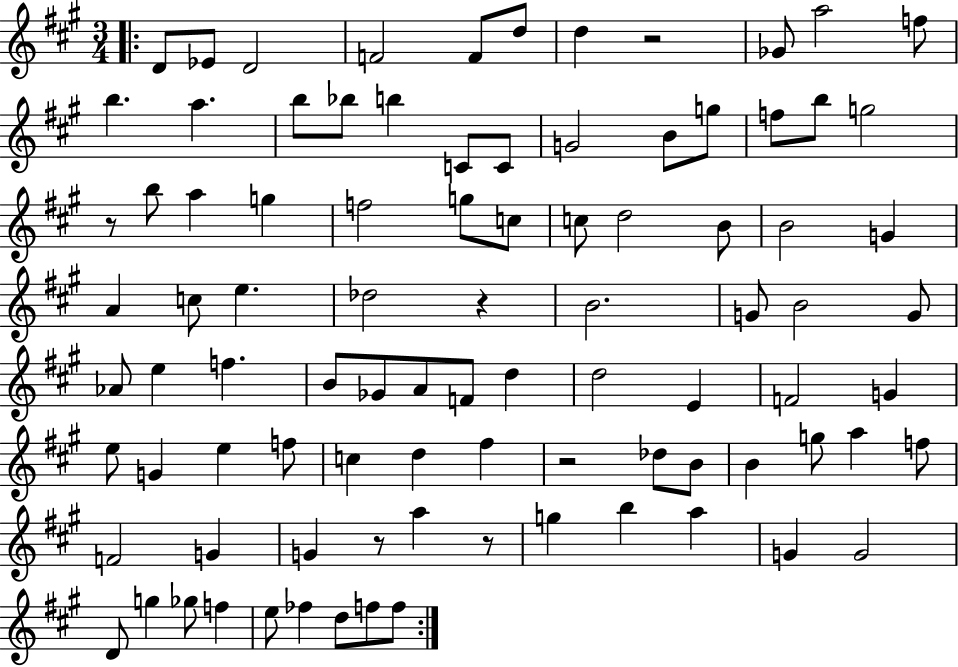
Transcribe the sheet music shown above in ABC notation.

X:1
T:
M:3/4
L:1/8
K:A
|: D _E D4 | =F4 =F d | d2 z4 | _G a4 =f |
b3 a3 | b _b =b2 =C =C | =G4 B =g | =f b =g4 |
z b a2 =g2 | =f4 =g =c | =c d4 B | B4 =G2 |
A2 =c e3 | _d4 z2 | B6 | =G B4 =G |
_A e2 =f3 | B _G A =F d2 | d4 E2 | =F4 =G2 |
e =G2 e2 =f | =c2 d2 f2 | z4 _d B | B2 =g a2 =f |
=F4 =G2 | =G2 z a2 z | =g2 b2 a2 | =G2 =G4 |
D =g2 _g =f2 | e _f2 d =f =f :|